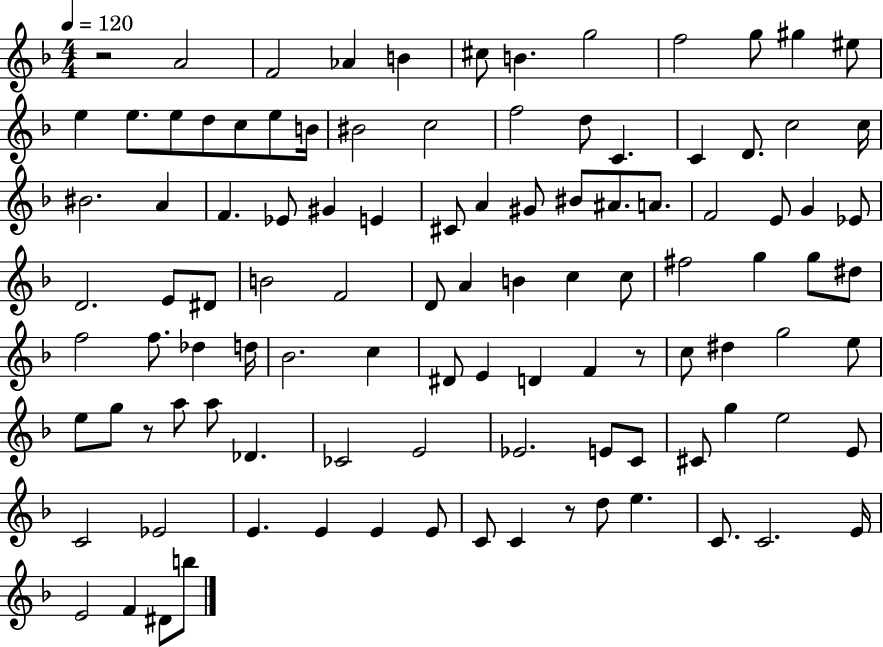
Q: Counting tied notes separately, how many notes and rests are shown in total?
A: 106